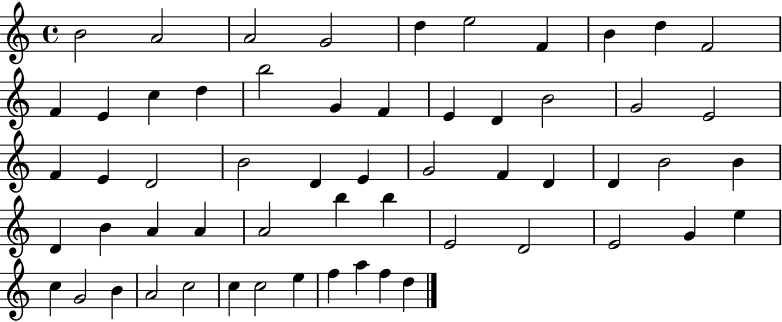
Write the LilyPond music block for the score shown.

{
  \clef treble
  \time 4/4
  \defaultTimeSignature
  \key c \major
  b'2 a'2 | a'2 g'2 | d''4 e''2 f'4 | b'4 d''4 f'2 | \break f'4 e'4 c''4 d''4 | b''2 g'4 f'4 | e'4 d'4 b'2 | g'2 e'2 | \break f'4 e'4 d'2 | b'2 d'4 e'4 | g'2 f'4 d'4 | d'4 b'2 b'4 | \break d'4 b'4 a'4 a'4 | a'2 b''4 b''4 | e'2 d'2 | e'2 g'4 e''4 | \break c''4 g'2 b'4 | a'2 c''2 | c''4 c''2 e''4 | f''4 a''4 f''4 d''4 | \break \bar "|."
}